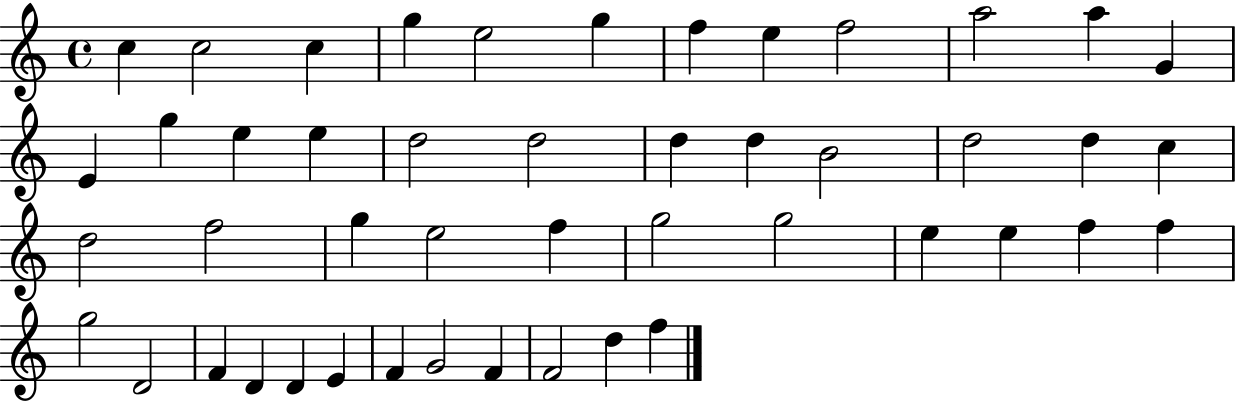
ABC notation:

X:1
T:
M:C
L:1/8
K:C
c2 c4 c2 | g2 e4 g2 | f2 e2 f4 | a4 a2 G2 |
E2 g2 e2 e2 | d4 d4 | d2 d2 B4 | d4 d2 c2 |
d4 f4 | g2 e4 f2 | g4 g4 | e2 e2 f2 f2 |
g4 D4 | F2 D2 D2 E2 | F2 G4 F2 | F4 d2 f2 |]